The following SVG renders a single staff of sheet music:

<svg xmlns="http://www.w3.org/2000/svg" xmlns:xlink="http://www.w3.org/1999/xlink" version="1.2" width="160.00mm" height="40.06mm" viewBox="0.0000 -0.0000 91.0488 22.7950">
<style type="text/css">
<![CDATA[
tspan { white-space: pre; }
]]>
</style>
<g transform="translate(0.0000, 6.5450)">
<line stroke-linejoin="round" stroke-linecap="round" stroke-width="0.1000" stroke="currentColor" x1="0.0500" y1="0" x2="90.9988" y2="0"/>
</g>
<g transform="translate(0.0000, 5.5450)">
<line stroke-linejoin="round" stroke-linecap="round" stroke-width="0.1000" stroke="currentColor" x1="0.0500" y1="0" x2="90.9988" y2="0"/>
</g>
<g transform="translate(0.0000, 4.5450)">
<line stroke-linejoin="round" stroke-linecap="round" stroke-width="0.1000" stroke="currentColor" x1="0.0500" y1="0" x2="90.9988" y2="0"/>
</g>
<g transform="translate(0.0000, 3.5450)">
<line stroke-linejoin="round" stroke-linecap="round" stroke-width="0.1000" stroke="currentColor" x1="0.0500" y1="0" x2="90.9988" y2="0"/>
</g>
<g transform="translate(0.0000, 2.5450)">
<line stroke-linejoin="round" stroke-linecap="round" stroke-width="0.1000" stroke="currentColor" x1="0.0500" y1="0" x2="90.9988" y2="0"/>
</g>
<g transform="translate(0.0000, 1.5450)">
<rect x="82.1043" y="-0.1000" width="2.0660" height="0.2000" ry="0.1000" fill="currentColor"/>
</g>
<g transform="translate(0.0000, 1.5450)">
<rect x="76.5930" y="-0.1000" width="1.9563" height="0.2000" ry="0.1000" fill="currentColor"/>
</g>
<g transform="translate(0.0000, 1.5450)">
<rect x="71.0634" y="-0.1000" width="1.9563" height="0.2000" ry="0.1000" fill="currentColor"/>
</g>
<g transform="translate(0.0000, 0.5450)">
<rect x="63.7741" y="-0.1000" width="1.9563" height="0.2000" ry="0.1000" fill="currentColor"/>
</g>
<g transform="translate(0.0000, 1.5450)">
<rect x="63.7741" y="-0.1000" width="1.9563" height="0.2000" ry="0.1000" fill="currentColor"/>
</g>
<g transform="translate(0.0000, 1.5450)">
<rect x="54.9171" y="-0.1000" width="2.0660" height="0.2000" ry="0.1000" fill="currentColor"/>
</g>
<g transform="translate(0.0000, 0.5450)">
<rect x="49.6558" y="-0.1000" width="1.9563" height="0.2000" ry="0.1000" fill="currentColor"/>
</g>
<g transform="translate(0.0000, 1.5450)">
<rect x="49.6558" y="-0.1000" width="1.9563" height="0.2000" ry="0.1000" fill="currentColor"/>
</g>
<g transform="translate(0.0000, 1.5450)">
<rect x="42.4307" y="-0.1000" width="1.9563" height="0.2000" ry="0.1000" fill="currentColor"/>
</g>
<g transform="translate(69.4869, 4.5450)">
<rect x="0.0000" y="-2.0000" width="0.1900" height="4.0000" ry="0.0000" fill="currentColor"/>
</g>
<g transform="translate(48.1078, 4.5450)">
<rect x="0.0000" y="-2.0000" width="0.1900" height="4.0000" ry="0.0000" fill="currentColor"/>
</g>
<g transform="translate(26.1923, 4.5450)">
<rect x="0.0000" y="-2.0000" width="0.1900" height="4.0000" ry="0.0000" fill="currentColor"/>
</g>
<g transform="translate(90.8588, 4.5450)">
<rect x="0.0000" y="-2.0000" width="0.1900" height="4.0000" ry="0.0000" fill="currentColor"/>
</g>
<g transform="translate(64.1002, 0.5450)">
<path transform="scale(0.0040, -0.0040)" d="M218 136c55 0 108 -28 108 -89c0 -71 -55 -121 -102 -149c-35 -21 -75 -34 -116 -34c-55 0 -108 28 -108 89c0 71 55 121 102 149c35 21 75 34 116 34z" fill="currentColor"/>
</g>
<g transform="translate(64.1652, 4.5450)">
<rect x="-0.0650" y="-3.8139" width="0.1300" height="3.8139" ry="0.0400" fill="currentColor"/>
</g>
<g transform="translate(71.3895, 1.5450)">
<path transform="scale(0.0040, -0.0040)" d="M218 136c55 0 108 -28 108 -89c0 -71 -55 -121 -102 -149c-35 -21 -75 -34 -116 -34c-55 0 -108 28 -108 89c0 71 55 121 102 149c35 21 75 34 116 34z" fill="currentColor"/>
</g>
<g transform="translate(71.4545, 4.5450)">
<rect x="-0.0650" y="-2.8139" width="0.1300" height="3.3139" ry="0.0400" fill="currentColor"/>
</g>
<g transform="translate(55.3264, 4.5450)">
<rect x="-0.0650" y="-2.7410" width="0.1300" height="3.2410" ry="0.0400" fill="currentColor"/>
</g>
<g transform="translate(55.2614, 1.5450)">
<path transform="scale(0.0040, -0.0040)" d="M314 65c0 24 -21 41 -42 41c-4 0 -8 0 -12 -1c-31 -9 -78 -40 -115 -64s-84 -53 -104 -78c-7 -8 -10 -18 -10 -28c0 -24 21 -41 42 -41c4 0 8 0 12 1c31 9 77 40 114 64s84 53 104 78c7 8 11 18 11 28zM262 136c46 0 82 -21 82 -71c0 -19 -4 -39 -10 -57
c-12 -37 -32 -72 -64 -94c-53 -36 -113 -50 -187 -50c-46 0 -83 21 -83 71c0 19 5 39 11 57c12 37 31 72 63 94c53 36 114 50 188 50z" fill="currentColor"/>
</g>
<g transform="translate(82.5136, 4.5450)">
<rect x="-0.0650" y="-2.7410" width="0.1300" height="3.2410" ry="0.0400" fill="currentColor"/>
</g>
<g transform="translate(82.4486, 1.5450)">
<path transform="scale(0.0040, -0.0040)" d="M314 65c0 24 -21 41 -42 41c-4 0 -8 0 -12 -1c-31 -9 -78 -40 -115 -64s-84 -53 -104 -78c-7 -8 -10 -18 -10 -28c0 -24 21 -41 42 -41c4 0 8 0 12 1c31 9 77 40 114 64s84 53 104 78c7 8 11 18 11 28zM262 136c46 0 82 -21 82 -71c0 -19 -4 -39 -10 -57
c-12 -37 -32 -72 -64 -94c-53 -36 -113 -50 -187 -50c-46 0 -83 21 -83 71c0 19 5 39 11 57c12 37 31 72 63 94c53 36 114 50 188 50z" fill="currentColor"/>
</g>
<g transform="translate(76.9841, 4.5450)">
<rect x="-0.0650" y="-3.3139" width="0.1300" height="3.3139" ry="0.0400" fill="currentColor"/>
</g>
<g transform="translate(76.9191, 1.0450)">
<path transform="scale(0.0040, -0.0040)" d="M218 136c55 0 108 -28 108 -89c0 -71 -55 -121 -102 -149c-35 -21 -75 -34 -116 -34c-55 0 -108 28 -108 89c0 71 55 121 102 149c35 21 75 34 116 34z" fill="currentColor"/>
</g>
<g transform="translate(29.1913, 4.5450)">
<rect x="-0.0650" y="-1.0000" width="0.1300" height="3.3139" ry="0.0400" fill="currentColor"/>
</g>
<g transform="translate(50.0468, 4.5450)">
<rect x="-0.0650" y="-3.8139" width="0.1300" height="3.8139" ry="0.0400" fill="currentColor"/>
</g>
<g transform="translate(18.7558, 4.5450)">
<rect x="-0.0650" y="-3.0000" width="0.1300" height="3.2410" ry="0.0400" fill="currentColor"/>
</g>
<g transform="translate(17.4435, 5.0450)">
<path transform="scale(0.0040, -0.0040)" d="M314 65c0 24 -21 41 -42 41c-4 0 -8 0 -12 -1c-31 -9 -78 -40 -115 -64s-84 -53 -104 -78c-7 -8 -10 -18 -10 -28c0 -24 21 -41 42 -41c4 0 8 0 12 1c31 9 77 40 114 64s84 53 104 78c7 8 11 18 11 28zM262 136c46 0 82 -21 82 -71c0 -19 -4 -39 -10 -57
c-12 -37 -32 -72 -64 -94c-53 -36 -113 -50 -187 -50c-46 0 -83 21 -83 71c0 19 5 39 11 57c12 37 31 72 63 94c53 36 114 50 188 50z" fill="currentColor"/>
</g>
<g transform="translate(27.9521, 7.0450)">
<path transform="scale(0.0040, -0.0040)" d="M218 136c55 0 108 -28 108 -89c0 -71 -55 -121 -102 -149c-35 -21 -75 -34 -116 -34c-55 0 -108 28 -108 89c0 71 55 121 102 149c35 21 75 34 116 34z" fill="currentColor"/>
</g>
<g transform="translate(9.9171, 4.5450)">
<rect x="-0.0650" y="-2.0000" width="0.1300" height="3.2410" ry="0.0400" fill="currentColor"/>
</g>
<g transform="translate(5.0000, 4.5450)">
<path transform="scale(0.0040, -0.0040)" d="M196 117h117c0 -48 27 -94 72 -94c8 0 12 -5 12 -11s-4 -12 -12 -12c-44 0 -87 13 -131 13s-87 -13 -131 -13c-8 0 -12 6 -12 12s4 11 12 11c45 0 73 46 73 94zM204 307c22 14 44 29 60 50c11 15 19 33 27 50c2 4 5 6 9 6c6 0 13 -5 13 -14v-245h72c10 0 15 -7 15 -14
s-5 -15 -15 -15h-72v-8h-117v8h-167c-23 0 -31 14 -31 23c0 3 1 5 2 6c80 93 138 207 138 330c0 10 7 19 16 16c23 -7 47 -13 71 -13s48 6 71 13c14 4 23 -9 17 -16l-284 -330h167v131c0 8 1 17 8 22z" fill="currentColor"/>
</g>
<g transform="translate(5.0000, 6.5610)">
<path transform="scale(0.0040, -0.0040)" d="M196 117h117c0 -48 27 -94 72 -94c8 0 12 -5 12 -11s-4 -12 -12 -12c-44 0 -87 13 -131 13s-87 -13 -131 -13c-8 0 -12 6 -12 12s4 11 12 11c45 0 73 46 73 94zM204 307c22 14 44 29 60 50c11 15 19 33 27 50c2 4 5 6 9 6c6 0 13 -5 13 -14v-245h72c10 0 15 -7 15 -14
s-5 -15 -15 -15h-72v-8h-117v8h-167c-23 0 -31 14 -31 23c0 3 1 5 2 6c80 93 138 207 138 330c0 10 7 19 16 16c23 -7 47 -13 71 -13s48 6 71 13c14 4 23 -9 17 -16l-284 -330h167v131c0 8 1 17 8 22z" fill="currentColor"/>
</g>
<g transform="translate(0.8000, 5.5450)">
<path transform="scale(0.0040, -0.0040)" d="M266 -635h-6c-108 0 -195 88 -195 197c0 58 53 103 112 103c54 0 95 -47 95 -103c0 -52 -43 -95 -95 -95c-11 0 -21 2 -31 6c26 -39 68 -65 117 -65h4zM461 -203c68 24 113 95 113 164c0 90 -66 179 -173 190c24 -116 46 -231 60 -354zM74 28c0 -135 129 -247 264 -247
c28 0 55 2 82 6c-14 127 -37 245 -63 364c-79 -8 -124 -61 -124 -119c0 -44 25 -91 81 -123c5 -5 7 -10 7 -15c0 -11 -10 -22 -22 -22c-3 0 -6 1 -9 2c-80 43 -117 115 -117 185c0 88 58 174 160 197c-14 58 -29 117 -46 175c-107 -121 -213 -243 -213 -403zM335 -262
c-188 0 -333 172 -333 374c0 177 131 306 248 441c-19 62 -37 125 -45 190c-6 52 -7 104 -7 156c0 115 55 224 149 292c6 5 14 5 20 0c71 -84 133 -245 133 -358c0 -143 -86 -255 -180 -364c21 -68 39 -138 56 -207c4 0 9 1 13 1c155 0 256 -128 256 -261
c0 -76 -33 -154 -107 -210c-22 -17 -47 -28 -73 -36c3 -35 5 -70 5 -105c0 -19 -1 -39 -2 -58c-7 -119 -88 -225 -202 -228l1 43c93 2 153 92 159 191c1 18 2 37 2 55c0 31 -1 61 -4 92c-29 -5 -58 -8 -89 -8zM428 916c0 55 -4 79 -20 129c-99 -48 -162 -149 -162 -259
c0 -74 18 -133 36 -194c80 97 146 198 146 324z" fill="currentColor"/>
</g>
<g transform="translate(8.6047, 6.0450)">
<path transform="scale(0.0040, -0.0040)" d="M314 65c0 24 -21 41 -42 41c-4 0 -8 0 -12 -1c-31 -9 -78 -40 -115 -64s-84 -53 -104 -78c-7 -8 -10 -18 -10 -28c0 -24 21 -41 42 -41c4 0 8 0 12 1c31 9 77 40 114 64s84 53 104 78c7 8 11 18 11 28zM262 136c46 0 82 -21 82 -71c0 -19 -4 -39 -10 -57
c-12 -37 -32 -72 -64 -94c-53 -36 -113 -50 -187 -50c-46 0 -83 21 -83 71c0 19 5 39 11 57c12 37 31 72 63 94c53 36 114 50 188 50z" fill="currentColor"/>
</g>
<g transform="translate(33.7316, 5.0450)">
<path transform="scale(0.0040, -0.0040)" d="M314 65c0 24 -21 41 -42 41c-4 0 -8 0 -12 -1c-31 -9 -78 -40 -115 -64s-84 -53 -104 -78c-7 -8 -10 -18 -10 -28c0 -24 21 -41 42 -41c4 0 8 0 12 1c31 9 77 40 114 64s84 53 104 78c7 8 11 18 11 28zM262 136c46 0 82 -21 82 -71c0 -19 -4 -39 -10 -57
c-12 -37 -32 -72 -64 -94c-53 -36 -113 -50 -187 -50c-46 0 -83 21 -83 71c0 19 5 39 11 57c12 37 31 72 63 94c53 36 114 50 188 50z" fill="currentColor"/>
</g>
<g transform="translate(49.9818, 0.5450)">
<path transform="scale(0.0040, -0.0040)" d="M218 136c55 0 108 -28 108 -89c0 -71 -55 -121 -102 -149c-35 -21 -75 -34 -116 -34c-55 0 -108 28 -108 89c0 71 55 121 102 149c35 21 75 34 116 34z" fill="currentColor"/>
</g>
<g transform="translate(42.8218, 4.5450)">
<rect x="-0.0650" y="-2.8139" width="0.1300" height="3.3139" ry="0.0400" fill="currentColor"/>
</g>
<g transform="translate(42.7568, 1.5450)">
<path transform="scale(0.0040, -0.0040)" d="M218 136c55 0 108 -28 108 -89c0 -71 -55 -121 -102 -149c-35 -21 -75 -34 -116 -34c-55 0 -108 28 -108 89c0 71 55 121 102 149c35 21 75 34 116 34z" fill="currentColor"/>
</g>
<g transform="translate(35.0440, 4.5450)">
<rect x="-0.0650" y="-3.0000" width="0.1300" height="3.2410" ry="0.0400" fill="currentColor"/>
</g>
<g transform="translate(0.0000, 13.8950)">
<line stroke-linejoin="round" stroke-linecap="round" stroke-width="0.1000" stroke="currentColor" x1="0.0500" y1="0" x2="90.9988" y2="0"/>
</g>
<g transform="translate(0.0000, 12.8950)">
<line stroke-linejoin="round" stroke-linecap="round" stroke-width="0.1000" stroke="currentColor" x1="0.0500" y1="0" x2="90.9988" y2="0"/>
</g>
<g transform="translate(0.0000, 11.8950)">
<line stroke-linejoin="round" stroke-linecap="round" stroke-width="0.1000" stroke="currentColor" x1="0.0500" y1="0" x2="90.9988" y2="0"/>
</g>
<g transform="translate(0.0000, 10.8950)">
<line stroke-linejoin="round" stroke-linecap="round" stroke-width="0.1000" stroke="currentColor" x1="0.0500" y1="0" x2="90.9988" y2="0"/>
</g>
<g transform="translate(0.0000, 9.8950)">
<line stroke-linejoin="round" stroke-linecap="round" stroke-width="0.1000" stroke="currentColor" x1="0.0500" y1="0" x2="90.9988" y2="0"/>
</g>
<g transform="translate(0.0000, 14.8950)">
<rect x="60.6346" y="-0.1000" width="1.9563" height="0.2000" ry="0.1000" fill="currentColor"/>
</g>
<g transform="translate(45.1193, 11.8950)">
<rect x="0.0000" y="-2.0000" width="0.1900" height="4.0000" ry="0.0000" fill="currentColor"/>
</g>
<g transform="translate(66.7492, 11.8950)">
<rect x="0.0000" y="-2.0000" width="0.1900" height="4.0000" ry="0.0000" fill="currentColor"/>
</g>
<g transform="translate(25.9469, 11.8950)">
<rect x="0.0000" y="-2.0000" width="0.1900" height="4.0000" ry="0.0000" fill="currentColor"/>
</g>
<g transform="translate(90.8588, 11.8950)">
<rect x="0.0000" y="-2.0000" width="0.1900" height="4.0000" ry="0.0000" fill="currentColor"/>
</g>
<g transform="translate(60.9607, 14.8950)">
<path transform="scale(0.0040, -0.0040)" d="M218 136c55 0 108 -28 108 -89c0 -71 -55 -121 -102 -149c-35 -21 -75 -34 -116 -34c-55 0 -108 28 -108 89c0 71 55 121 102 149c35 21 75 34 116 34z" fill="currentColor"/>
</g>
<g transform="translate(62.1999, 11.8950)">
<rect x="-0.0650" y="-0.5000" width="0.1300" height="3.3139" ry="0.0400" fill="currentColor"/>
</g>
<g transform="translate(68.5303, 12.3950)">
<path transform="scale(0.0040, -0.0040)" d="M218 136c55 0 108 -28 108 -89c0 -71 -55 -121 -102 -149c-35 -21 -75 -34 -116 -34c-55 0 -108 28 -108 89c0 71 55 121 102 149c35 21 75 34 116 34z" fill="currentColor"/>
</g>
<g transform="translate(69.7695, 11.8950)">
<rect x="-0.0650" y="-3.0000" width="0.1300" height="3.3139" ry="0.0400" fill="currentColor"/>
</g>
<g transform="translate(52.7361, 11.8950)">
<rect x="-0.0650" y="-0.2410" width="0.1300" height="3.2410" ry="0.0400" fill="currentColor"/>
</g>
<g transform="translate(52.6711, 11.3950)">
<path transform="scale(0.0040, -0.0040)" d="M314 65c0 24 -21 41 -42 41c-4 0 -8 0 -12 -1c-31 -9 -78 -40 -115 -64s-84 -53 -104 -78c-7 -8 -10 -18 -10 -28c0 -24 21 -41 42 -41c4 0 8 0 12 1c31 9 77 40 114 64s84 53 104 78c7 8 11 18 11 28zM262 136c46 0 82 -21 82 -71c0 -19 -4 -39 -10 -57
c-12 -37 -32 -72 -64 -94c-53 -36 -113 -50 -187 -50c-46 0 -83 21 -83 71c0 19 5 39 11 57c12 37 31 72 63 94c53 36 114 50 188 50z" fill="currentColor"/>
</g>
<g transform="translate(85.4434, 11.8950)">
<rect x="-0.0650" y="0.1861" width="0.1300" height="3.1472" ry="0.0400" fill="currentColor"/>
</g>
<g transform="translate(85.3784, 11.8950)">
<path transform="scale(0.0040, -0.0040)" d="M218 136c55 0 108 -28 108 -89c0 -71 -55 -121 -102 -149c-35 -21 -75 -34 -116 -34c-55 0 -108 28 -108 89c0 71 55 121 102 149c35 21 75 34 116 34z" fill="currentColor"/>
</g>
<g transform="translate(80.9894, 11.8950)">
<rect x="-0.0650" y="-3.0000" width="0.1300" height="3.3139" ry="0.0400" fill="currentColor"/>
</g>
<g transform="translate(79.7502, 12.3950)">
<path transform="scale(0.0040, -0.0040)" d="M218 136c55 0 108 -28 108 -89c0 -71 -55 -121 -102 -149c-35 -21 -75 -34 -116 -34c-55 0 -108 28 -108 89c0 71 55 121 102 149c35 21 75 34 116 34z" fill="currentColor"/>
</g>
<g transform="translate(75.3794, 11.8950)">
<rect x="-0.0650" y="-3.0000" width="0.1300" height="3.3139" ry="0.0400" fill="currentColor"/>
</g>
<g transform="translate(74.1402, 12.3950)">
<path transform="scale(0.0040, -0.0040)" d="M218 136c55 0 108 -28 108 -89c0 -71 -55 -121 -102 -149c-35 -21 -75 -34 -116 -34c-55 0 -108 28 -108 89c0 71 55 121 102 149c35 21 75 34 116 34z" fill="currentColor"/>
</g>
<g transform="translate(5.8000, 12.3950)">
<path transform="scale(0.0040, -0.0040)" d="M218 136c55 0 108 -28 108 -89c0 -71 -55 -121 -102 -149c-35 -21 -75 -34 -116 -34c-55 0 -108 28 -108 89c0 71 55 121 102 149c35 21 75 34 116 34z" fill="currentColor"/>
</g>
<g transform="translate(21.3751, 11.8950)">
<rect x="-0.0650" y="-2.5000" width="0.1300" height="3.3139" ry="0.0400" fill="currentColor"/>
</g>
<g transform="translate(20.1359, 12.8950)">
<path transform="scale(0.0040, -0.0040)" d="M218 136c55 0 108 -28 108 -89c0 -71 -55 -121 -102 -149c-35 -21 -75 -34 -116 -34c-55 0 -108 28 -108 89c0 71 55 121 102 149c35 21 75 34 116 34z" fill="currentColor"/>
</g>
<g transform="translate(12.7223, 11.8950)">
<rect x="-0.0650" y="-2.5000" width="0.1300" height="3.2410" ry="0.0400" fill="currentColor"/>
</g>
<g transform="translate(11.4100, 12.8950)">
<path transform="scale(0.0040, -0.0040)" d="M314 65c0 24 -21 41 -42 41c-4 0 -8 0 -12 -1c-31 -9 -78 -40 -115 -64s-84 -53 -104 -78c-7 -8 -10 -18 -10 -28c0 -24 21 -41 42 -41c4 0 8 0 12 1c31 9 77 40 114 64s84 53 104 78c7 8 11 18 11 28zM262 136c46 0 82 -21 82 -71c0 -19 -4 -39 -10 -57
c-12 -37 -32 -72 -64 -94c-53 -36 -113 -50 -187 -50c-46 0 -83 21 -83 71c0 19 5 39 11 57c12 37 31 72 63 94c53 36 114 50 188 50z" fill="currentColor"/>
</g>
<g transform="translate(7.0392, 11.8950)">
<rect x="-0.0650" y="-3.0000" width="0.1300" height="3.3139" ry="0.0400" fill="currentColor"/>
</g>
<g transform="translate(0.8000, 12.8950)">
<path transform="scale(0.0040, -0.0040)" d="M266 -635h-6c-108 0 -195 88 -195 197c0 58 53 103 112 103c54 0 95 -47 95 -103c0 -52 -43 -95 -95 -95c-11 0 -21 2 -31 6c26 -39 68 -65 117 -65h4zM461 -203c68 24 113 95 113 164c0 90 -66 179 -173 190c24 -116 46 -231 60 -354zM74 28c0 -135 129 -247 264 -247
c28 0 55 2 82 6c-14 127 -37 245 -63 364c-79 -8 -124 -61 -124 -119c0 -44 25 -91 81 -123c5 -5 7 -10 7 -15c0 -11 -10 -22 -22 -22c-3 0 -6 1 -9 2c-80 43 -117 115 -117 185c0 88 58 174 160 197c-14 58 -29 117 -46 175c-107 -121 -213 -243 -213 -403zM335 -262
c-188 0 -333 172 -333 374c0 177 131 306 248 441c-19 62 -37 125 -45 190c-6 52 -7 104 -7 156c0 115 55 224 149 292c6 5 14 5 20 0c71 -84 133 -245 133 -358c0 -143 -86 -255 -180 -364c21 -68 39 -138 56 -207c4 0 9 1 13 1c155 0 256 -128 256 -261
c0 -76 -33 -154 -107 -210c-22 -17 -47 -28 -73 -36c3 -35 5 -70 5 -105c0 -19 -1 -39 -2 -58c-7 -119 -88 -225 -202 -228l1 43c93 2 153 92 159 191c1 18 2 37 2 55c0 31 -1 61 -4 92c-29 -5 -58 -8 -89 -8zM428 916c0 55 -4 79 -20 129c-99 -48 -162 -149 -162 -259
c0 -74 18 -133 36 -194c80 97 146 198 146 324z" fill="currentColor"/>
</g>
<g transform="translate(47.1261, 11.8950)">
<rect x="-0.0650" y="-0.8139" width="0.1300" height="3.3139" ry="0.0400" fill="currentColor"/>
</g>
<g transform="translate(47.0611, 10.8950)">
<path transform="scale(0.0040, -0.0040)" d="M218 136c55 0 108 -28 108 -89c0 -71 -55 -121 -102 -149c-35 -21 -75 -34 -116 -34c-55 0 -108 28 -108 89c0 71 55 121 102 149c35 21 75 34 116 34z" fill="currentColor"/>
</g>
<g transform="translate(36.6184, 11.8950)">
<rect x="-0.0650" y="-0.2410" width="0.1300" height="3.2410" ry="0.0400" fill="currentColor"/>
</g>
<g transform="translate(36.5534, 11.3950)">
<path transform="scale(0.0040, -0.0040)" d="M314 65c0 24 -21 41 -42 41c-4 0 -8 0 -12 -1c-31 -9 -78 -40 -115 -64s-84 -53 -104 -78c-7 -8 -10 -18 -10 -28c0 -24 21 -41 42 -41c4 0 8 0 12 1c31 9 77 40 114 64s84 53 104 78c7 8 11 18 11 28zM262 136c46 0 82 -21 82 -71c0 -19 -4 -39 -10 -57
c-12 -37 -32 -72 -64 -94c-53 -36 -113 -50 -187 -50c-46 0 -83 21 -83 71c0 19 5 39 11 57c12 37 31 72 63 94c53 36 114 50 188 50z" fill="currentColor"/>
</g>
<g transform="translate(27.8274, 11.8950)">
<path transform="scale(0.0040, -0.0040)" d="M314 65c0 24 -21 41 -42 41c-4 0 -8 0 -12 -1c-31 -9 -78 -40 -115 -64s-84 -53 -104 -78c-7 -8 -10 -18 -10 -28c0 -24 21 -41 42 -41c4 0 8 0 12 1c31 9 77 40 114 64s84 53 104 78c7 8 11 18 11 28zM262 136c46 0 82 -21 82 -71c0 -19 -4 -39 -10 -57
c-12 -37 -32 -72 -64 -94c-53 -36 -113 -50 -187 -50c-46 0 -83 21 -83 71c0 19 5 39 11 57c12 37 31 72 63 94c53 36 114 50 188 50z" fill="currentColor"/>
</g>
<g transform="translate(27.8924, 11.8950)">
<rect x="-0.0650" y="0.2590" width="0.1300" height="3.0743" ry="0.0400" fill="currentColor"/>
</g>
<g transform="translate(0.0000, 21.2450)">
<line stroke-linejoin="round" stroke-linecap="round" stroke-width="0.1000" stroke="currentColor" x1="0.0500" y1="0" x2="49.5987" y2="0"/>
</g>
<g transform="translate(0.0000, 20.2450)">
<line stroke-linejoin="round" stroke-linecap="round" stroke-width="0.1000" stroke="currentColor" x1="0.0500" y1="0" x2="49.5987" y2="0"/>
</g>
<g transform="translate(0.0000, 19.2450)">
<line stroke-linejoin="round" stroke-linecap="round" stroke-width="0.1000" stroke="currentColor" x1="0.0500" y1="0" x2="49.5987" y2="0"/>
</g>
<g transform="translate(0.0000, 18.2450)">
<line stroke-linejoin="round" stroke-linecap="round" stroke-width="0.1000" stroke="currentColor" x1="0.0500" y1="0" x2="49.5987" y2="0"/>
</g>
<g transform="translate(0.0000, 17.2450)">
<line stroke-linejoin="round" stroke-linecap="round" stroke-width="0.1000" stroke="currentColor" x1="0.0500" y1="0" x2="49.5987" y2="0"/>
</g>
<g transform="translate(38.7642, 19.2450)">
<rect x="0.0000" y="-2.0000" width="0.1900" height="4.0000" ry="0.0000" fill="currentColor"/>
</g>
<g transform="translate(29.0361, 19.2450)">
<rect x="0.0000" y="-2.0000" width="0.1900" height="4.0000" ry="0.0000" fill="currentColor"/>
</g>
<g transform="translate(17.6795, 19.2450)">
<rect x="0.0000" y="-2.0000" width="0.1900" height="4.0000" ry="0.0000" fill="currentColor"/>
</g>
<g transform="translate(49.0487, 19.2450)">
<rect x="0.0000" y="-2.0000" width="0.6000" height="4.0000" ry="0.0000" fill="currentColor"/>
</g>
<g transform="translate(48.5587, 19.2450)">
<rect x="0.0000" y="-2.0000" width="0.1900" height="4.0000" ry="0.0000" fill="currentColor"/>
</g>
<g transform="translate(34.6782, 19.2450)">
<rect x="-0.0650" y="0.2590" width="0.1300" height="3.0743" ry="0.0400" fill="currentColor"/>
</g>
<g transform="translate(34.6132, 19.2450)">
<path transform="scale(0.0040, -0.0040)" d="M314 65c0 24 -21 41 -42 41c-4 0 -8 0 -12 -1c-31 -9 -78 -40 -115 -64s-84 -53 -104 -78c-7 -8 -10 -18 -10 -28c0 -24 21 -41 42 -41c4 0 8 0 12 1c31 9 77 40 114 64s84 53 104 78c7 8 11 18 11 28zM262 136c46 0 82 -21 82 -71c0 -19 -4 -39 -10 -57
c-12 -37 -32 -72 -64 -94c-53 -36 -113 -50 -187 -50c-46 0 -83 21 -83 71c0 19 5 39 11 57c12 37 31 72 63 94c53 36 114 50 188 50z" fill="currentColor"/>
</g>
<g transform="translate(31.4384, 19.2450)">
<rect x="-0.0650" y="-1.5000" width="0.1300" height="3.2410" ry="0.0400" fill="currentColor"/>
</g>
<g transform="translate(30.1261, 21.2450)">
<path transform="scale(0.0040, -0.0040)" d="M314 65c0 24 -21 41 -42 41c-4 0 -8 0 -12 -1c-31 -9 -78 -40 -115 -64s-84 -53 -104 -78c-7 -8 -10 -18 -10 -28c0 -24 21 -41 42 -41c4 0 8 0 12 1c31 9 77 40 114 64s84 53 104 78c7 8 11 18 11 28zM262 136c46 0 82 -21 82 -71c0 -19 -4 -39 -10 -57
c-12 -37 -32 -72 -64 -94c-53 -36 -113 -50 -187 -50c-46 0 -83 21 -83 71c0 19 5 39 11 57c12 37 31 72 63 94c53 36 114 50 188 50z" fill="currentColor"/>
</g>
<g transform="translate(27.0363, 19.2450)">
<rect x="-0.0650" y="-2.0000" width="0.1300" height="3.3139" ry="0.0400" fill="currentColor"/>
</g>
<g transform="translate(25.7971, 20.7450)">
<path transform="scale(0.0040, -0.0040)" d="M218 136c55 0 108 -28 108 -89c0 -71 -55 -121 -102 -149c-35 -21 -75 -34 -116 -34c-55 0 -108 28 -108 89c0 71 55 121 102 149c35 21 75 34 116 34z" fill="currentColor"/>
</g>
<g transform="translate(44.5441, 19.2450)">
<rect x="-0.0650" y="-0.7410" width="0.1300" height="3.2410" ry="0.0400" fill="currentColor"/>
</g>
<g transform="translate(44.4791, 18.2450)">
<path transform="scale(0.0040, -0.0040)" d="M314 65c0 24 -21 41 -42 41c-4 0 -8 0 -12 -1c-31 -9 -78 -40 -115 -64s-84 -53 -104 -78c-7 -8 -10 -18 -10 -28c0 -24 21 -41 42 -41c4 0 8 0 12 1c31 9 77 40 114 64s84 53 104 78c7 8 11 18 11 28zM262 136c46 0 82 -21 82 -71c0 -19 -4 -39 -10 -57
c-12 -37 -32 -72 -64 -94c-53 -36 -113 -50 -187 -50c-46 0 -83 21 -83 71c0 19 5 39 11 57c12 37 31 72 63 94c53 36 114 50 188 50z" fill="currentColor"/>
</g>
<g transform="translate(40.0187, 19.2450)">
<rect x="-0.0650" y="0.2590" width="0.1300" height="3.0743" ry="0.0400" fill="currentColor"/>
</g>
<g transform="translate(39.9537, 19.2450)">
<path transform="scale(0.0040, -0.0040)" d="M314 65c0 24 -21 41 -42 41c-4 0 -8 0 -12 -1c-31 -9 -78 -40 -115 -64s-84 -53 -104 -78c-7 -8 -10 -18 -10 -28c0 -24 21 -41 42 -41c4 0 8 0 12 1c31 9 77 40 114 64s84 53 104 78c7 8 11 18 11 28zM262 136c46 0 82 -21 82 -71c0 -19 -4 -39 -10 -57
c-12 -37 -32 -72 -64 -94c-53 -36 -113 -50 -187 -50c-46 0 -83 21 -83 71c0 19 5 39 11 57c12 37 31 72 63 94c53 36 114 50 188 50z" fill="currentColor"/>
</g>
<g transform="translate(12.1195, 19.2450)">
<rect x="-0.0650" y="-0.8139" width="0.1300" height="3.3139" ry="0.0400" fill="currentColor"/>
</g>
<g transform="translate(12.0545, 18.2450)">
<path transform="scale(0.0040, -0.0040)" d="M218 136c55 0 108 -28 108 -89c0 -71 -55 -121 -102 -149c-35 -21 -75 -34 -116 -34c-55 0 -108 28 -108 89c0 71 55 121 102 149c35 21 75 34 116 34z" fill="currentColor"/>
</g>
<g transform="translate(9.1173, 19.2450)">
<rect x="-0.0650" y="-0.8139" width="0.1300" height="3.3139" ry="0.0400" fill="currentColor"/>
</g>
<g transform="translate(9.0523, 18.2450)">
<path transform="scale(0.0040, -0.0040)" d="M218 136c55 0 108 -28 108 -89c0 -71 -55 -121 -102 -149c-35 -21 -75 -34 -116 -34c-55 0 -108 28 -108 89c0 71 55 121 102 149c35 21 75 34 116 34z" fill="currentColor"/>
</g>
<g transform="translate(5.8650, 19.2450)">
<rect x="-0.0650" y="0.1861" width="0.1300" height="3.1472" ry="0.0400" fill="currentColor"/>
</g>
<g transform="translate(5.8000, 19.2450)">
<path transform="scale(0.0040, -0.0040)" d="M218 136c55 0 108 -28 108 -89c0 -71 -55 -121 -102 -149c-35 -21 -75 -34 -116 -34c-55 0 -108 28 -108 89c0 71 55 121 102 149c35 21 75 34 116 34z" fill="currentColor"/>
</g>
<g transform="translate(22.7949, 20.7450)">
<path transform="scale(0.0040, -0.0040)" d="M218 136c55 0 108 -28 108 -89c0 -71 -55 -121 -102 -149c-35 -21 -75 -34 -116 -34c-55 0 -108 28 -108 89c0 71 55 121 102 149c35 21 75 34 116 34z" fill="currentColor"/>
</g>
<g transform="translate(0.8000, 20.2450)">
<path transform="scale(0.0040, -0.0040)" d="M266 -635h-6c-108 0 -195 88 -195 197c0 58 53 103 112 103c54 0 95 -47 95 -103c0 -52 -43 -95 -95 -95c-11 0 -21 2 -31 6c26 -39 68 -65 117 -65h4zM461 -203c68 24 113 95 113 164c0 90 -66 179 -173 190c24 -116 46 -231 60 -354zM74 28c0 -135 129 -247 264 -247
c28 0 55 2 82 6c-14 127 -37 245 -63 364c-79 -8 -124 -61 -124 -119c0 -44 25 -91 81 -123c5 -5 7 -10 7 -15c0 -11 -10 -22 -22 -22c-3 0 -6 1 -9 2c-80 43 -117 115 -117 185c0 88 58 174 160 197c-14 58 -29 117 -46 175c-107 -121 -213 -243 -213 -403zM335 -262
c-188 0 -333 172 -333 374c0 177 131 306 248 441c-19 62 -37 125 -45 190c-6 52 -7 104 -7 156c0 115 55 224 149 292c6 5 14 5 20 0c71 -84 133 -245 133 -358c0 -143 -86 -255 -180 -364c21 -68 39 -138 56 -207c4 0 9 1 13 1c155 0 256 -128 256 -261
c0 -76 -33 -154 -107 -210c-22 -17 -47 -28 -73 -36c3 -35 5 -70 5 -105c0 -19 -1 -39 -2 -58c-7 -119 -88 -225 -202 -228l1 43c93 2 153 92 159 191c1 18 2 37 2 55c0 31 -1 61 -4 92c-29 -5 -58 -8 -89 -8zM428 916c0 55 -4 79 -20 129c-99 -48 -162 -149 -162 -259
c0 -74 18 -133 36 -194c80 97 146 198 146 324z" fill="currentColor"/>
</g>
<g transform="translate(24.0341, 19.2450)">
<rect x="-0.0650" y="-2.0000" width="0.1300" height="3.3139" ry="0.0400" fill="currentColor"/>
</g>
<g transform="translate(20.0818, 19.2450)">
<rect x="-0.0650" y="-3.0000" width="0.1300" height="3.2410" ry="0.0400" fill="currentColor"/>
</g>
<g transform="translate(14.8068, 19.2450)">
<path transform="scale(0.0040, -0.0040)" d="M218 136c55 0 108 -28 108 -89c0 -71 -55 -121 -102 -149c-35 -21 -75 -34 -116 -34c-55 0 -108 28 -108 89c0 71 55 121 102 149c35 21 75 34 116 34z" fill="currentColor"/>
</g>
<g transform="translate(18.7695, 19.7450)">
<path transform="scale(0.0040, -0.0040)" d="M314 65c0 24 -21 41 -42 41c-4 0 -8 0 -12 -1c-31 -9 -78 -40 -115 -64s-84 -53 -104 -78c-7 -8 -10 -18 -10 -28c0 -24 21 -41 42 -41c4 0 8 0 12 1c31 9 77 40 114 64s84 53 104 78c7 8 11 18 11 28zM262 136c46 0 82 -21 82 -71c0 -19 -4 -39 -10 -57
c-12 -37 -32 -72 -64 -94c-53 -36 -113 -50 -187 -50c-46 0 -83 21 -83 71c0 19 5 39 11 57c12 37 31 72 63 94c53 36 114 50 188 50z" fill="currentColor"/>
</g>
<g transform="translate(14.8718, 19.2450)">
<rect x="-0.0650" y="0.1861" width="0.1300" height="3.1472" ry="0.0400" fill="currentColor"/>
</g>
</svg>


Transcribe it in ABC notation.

X:1
T:
M:4/4
L:1/8
K:C
F4 A4 | D2 A4 a2 | c'2 a4 c'2 | a2 b2 a4 |
A2 G4 G2 | B4 c4 | d2 c4 C2 | A2 A2 A2 B2 |
B2 d2 d2 B2 | A4 F2 F2 | E4 B4 | B4 d4 |]